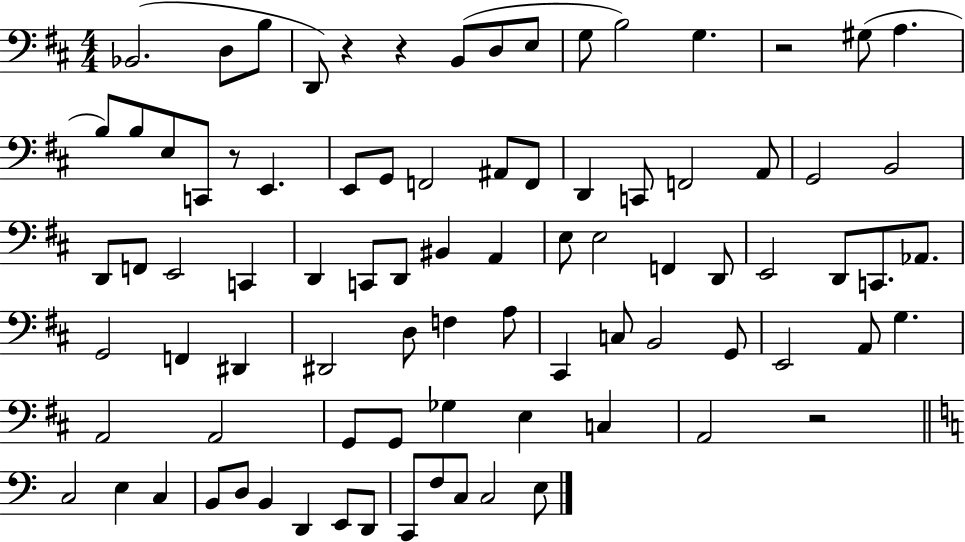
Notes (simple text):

Bb2/h. D3/e B3/e D2/e R/q R/q B2/e D3/e E3/e G3/e B3/h G3/q. R/h G#3/e A3/q. B3/e B3/e E3/e C2/e R/e E2/q. E2/e G2/e F2/h A#2/e F2/e D2/q C2/e F2/h A2/e G2/h B2/h D2/e F2/e E2/h C2/q D2/q C2/e D2/e B#2/q A2/q E3/e E3/h F2/q D2/e E2/h D2/e C2/e. Ab2/e. G2/h F2/q D#2/q D#2/h D3/e F3/q A3/e C#2/q C3/e B2/h G2/e E2/h A2/e G3/q. A2/h A2/h G2/e G2/e Gb3/q E3/q C3/q A2/h R/h C3/h E3/q C3/q B2/e D3/e B2/q D2/q E2/e D2/e C2/e F3/e C3/e C3/h E3/e